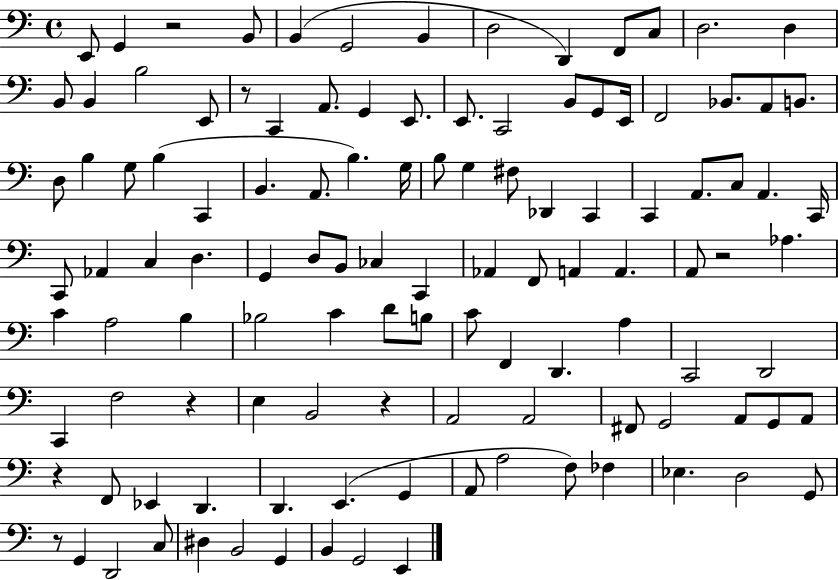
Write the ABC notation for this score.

X:1
T:
M:C
L:1/8
K:C clef=bass
E,, G,,2 z4 B,, | (B,,2 G,,4 B,,2 | D,4 D,,2) F,, C, | D,6 D,2 |
B,, B,,2 B,4 E,, | z C,,2 A,,3/2 G,,2 E,,3/2 | E,,3/2 C,,4 B,, G,, E,,/2 | F,,4 _B,,3/2 A,, =B,,3/2 |
D, B,2 G, (B,2 C,,2 | B,,3 A,,3/2 B,3) G,/2 | B, G,2 ^F, _D,,2 C,,2 | C,,2 A,,3/2 C, A,,3 C,,/2 |
C,, _A,,2 C,2 D,3 | G,,2 D, B,, _C,2 =C,,2 | _A,,2 F,, =A,,2 =A,,3 | A,, z4 _A,3 |
C2 A,4 B,2 | _B,4 C2 D =B, | C F,,2 D,,3 A,2 | C,,4 D,,4 |
C,,2 F,4 z2 | E,2 B,,4 z2 | A,,4 A,,4 | ^F,, G,,4 A,, G,, A,, |
z2 F,, _E,,2 D,,3 | D,,3 (E,,3 G,,2 | A,, A,4 F,) _F,2 | _E,3 D,4 G,, |
z G,,2 D,,4 C, | ^D,2 B,,4 G,,2 | B,,2 G,,4 E,,2 |]